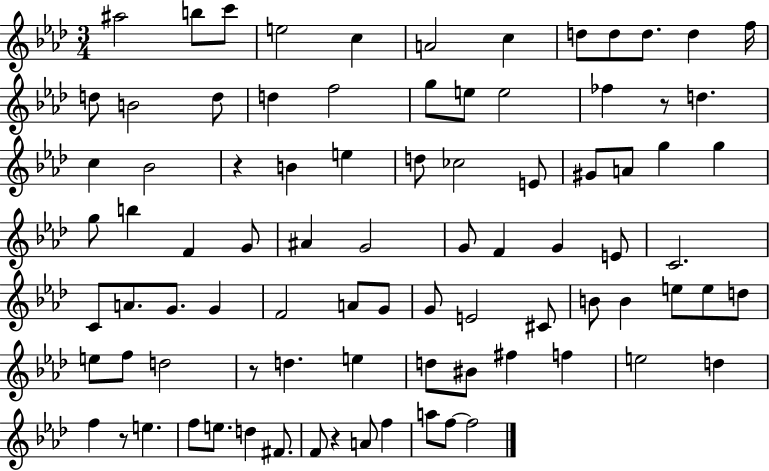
X:1
T:
M:3/4
L:1/8
K:Ab
^a4 =b c' | =e4 c2 | =A4 c2 | =d =d =d3/2 =d2 f/2 |
=d =B4 =d | =d2 f4 | g =e =e4 | _f2 z =d3 |
c2 B4 | z2 =B2 =e2 | =d _c4 =E | ^G =A =g2 =g2 |
g =b2 F2 G | ^A2 G4 | G F2 G2 =E | C6 |
C =A3/2 G3/2 G2 | F4 =A G | G =E4 ^C | =B =B2 =e =e =d |
=e f =d4 | z =d3 =e2 | =d ^B ^f2 =f2 | =e4 =d2 |
f2 z =e3 | f =e3/2 =d2 ^F3/2 | F z2 =A f2 | =a f- f4 |]